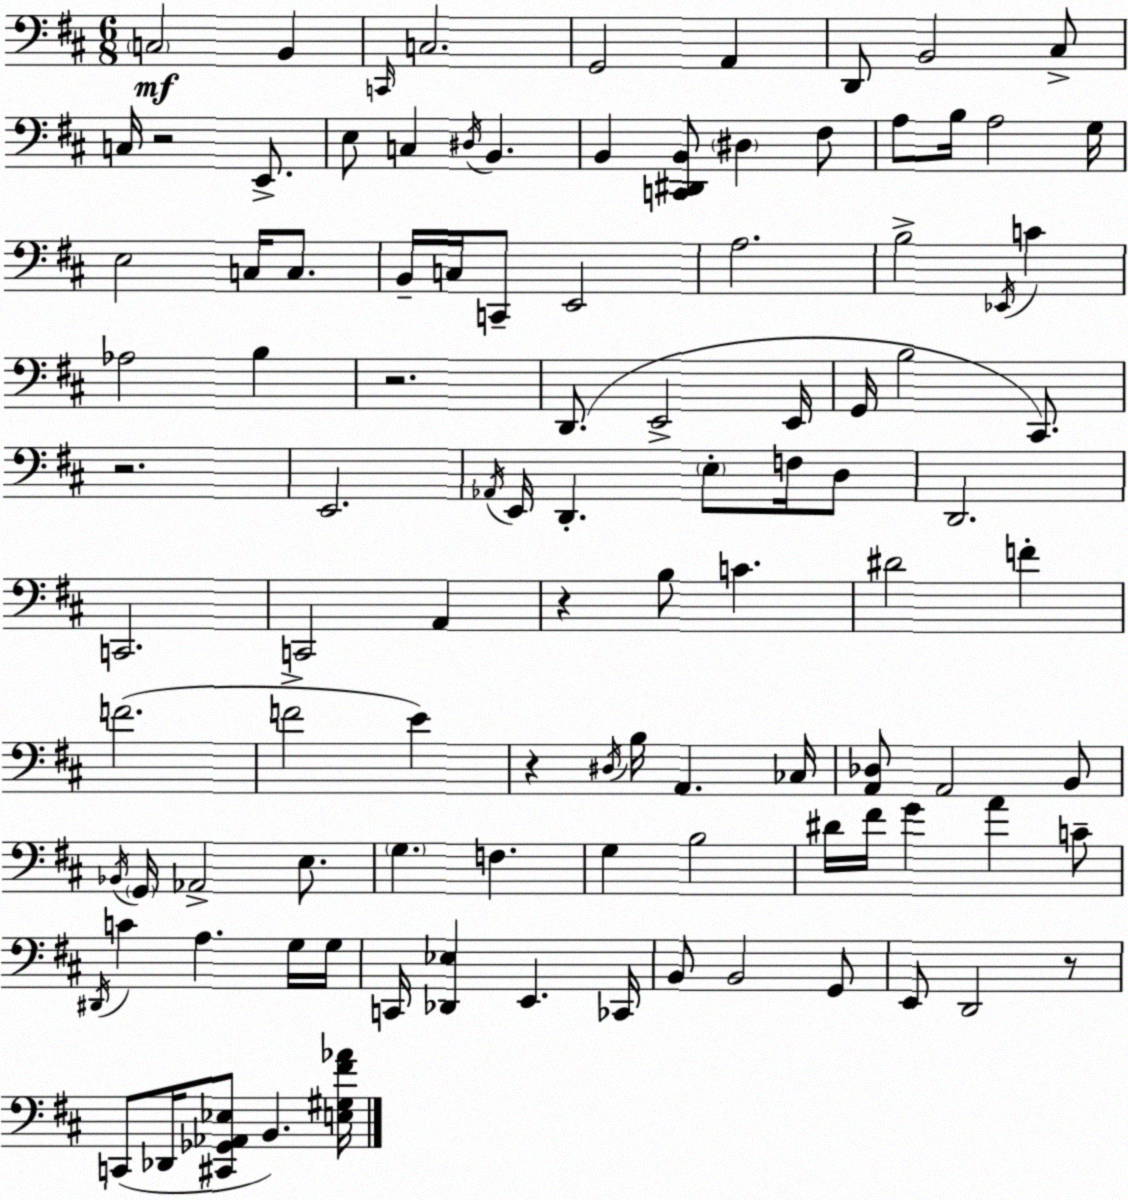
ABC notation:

X:1
T:
M:6/8
L:1/8
K:D clef=bass
!mf!=C,4 B,,2 | {=C,,/2} =C,6 | G,,4 A,,2 | D,, B,,4 !accent!C, |
=C,/2 z4 !accent!E,,3/2 | E, =C,2 {/^D,/2} B,,3 | B,,2 [=C,,^D,,B,,] ^D,2 F, | A, B,/2 A,4 G,/2 |
E,4 =C,/2 =C,3/2 | !tenuto!B,,/2 =C,/2 !tenuto!=C,, E,,4 | A,6 | !accent!B,4 {/_E,,/2} =C2 |
_A,4 B,2 | z6 | (D,,3/2 !accent!E,,4 E,,/2 | G,,/2 B,4 C,,3/2) |
z6 | E,,6 | {/_A,,/2} E,,/2 .D,,3 .E, =F,/2 D, | D,,6 |
=C,,6 | =C,,4 A,,2 | z2 B, =C3 | ^D4 .=F2 |
(=F6 | !accent!=F4 E2) | z2 {/^D,/2} B,/2 A,,3 _C,/2 | [A,,_D,] A,,4 B,, |
{/_B,,/2} G,,/2 !accent!_A,,4 E,3/2 | G,3 =F,3 | G,2 B,4 | ^D/2 F/2 G2 A2 !tenuto!=C |
{/^D,,/2} =C2 A,3 G,/2 G,/2 | =C,,/2 [_D,,_E,]2 =E,,3 _C,,/2 | B,, B,,4 G,, | E,, D,,4 z |
(=C,, _D,,/2 [^C,,_G,,_A,,_E,] B,,3) [=E,^G,F_A]/2 |]